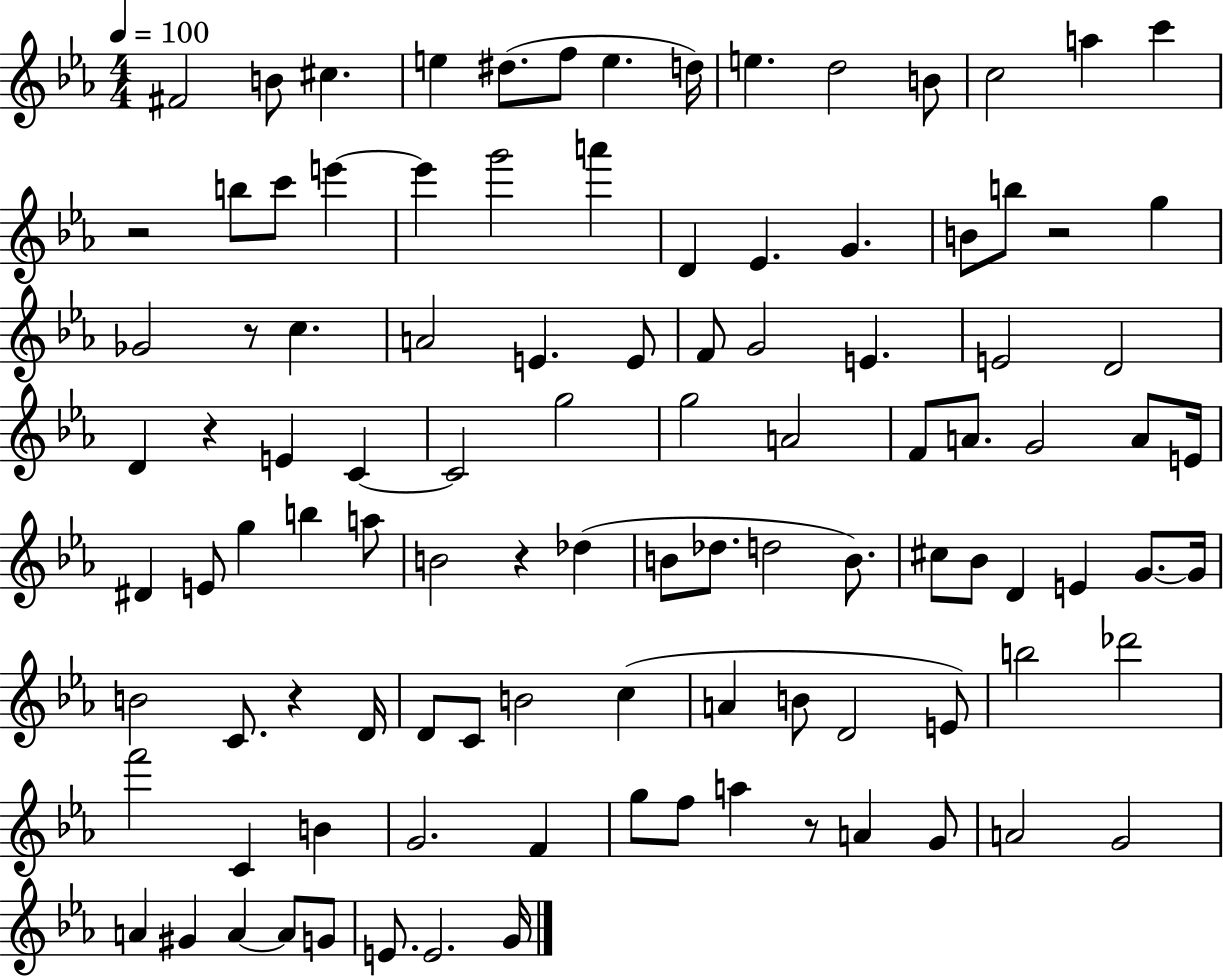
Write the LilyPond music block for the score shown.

{
  \clef treble
  \numericTimeSignature
  \time 4/4
  \key ees \major
  \tempo 4 = 100
  fis'2 b'8 cis''4. | e''4 dis''8.( f''8 e''4. d''16) | e''4. d''2 b'8 | c''2 a''4 c'''4 | \break r2 b''8 c'''8 e'''4~ | e'''4 g'''2 a'''4 | d'4 ees'4. g'4. | b'8 b''8 r2 g''4 | \break ges'2 r8 c''4. | a'2 e'4. e'8 | f'8 g'2 e'4. | e'2 d'2 | \break d'4 r4 e'4 c'4~ | c'2 g''2 | g''2 a'2 | f'8 a'8. g'2 a'8 e'16 | \break dis'4 e'8 g''4 b''4 a''8 | b'2 r4 des''4( | b'8 des''8. d''2 b'8.) | cis''8 bes'8 d'4 e'4 g'8.~ g'16 | \break b'2 c'8. r4 d'16 | d'8 c'8 b'2 c''4( | a'4 b'8 d'2 e'8) | b''2 des'''2 | \break f'''2 c'4 b'4 | g'2. f'4 | g''8 f''8 a''4 r8 a'4 g'8 | a'2 g'2 | \break a'4 gis'4 a'4~ a'8 g'8 | e'8. e'2. g'16 | \bar "|."
}